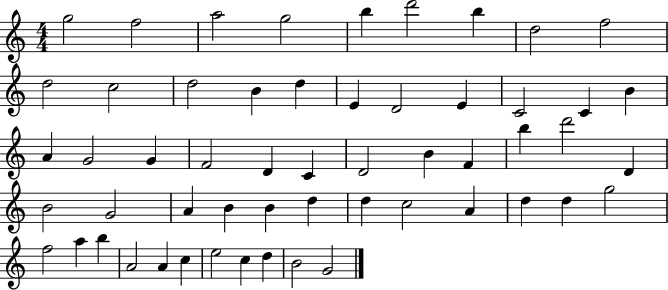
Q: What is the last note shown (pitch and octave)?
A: G4